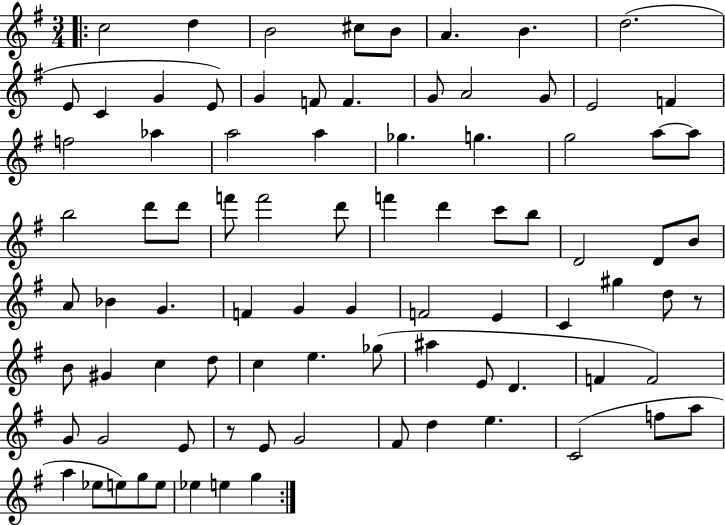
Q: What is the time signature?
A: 3/4